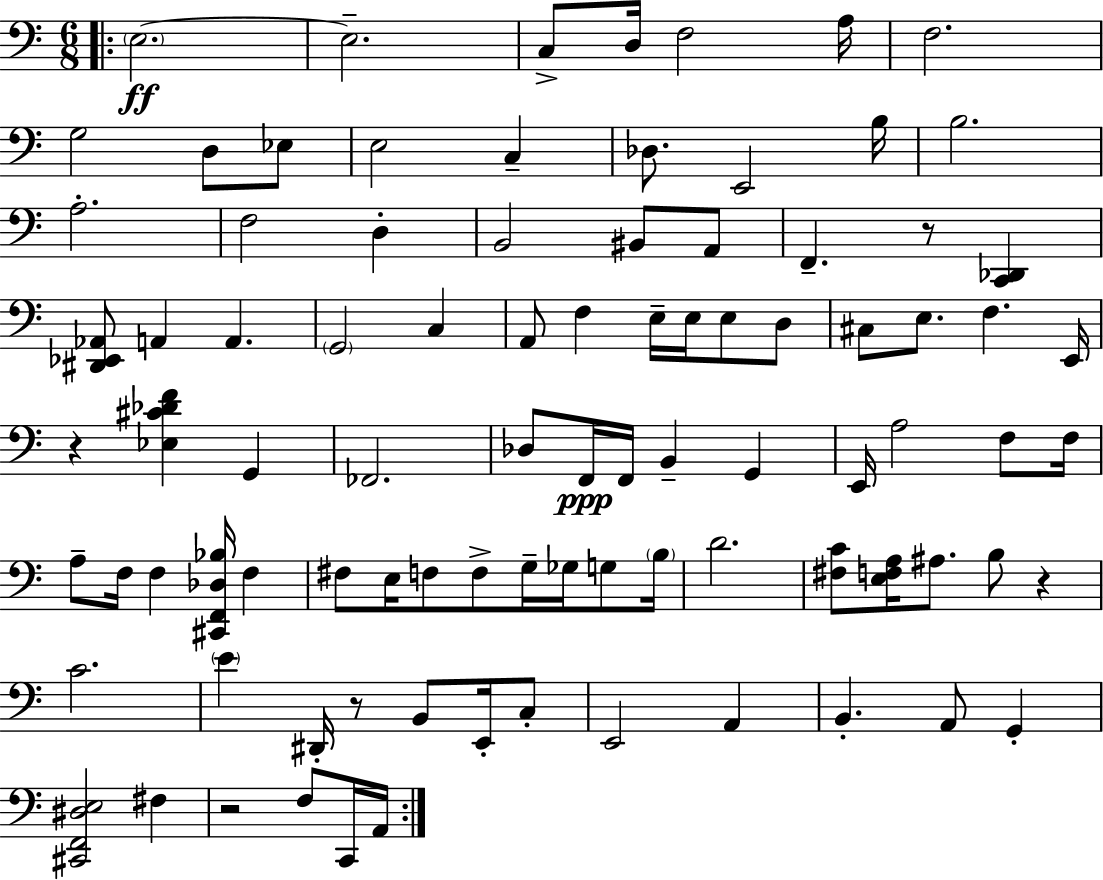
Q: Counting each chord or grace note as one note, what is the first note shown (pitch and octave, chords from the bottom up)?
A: E3